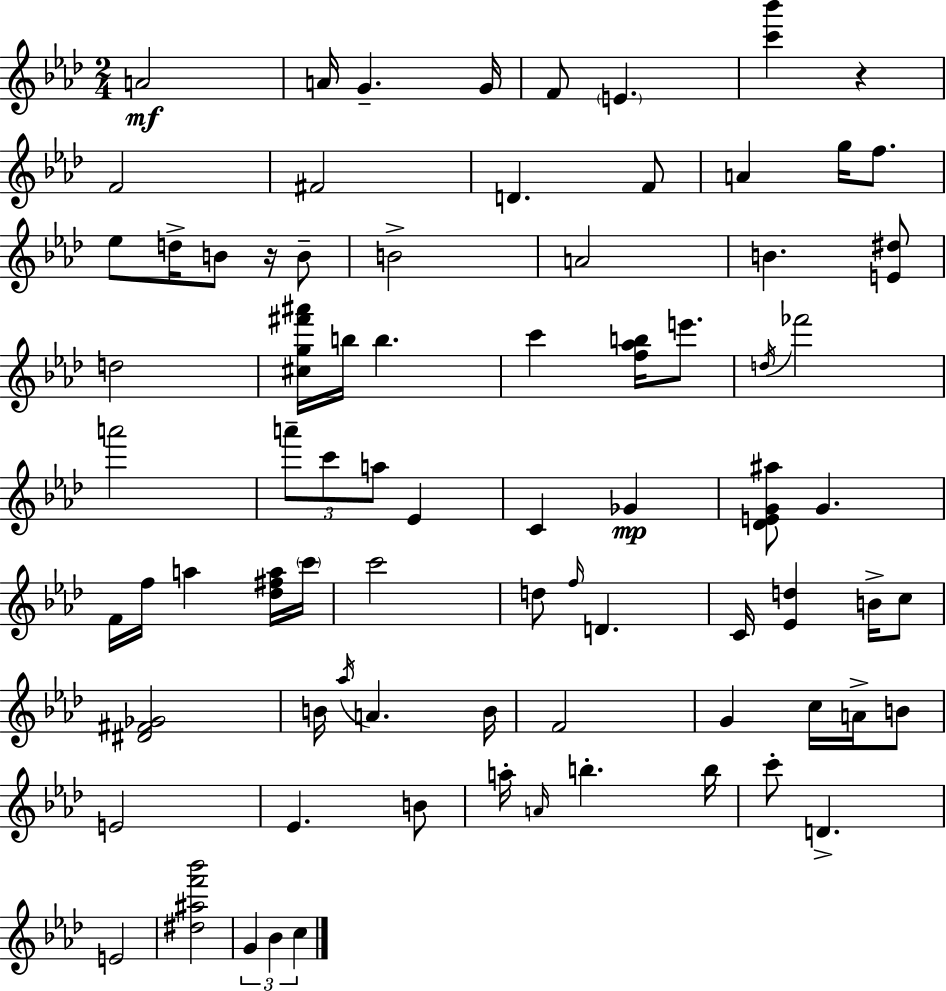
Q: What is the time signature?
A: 2/4